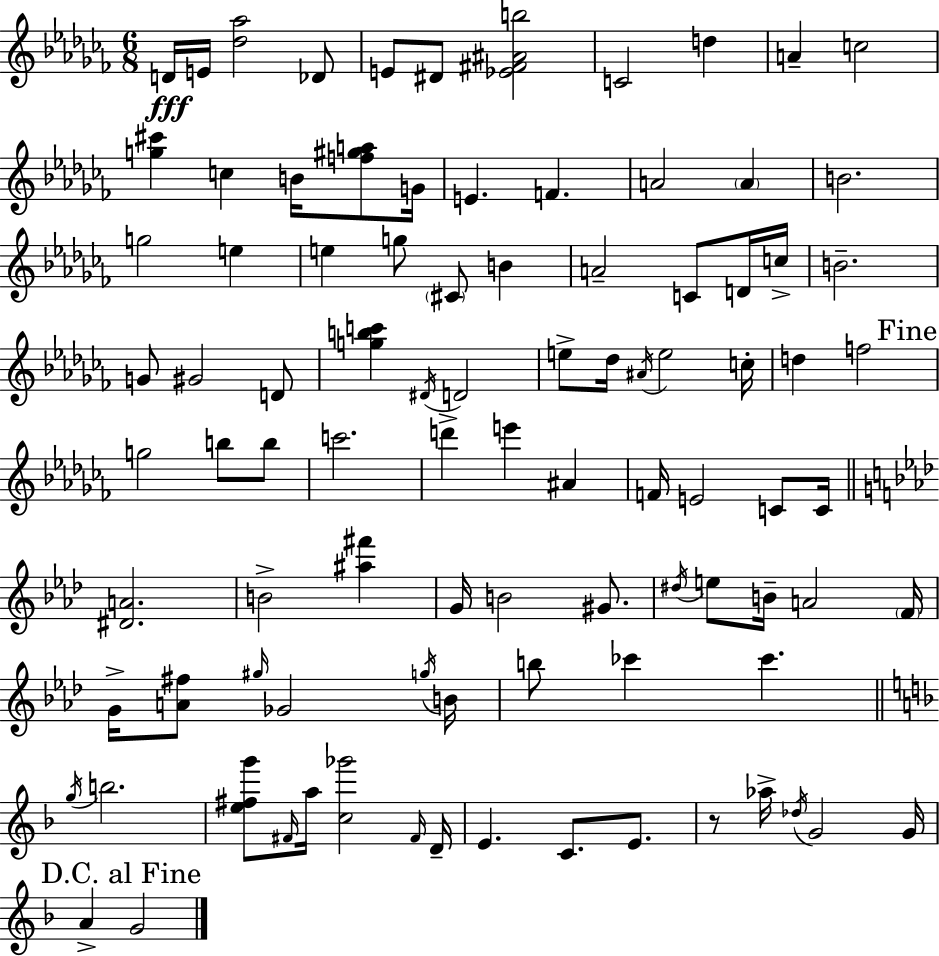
{
  \clef treble
  \numericTimeSignature
  \time 6/8
  \key aes \minor
  d'16\fff e'16 <des'' aes''>2 des'8 | e'8 dis'8 <ees' fis' ais' b''>2 | c'2 d''4 | a'4-- c''2 | \break <g'' cis'''>4 c''4 b'16 <f'' gis'' a''>8 g'16 | e'4. f'4. | a'2 \parenthesize a'4 | b'2. | \break g''2 e''4 | e''4 g''8 \parenthesize cis'8 b'4 | a'2-- c'8 d'16 c''16-> | b'2.-- | \break g'8 gis'2 d'8 | <g'' b'' c'''>4 \acciaccatura { dis'16 } d'2 | e''8-> des''16 \acciaccatura { ais'16 } e''2 c''16-. | d''4 f''2 | \break \once \override Score.RehearsalMark.break-visibility = #begin-of-line-invisible \once \override Score.RehearsalMark.self-alignment-X = #RIGHT \mark "Fine" g''2 b''8 b''8 | c'''2. | d'''4-> e'''4 ais'4 | f'16 e'2 c'8 c'16 | \break \bar "||" \break \key aes \major <dis' a'>2. | b'2-> <ais'' fis'''>4 | g'16 b'2 gis'8. | \acciaccatura { dis''16 } e''8 b'16-- a'2 \parenthesize f'16 | \break g'16-> <a' fis''>8 \grace { gis''16 } ges'2 \acciaccatura { g''16 } b'16 | b''8 ces'''4 ces'''4. | \bar "||" \break \key d \minor \acciaccatura { g''16 } b''2. | <e'' fis'' g'''>8 \grace { fis'16 } a''16 <c'' ges'''>2 \grace { fis'16 } d'16-- | e'4. c'8. e'8. | r8 aes''16-> \acciaccatura { des''16 } g'2 g'16 | \break a'4-> g'2 | \once \override Score.RehearsalMark.break-visibility = #begin-of-line-invisible \once \override Score.RehearsalMark.self-alignment-X = #RIGHT \mark "D.C. al Fine" \bar "|."
}